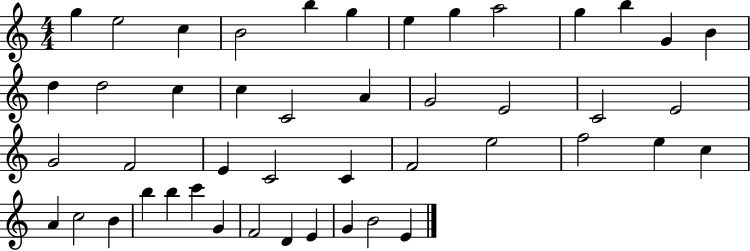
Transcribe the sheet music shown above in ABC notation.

X:1
T:
M:4/4
L:1/8
K:C
g2 e4 c2 | B4 b2 g2 | e2 g2 a4 | g2 b2 G2 B2 |
d2 d4 c2 | c2 C4 A2 | G4 E4 | C4 E4 |
G4 F4 | E2 C4 C2 | F4 e4 | f4 e2 c2 |
A2 c4 B2 | b2 b2 c'2 G2 | F4 D2 E2 | G2 B4 E2 |]